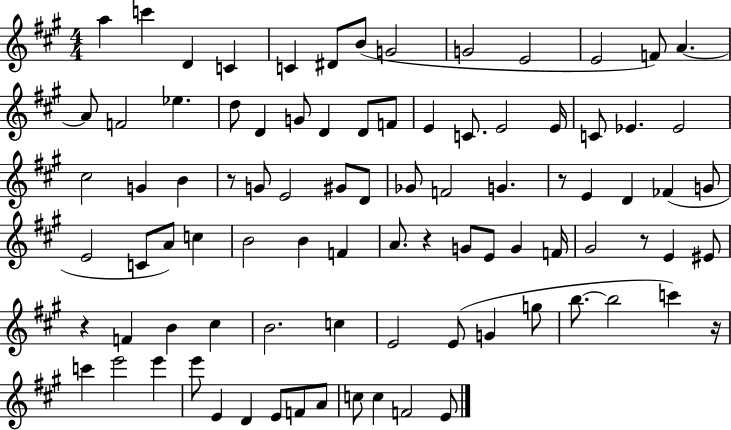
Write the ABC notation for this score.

X:1
T:
M:4/4
L:1/8
K:A
a2 =c'2 D2 =C2 | =C2 ^D (B =G4 | =G4 E4 | E4 =F) A3- |
A =F4 _e3 | d D2 =G D2 D =F | E2 =C3/2 E4 E/2 | =C _E3 _E4 |
c4 =G2 B2 | z =G E4 ^G D | _G =F4 =G3 | z E2 D2 (_F2 =G |
E4 =C A) =c2 | B4 B2 =F2 | A3/2 z2 =G E =G2 =F/2 | G4 z E2 ^E |
z2 =F2 B2 c2 | B6 =c2 | E4 (E =G2 =g | b3/2- b4 =c'2) z/2 |
=c'2 e'4 e'2 | e' E2 D2 E =F A | =c =c2 =F4 E |]